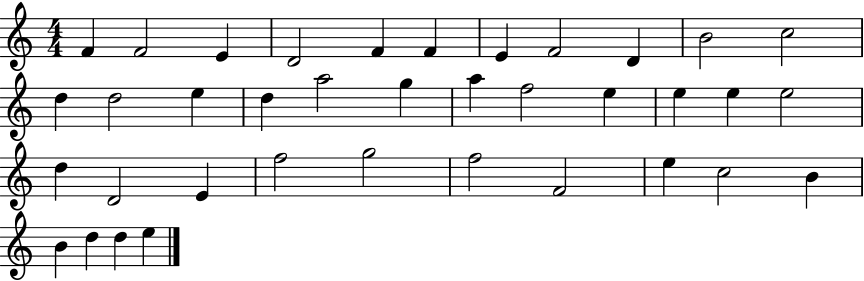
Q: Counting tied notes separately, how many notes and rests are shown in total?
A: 37